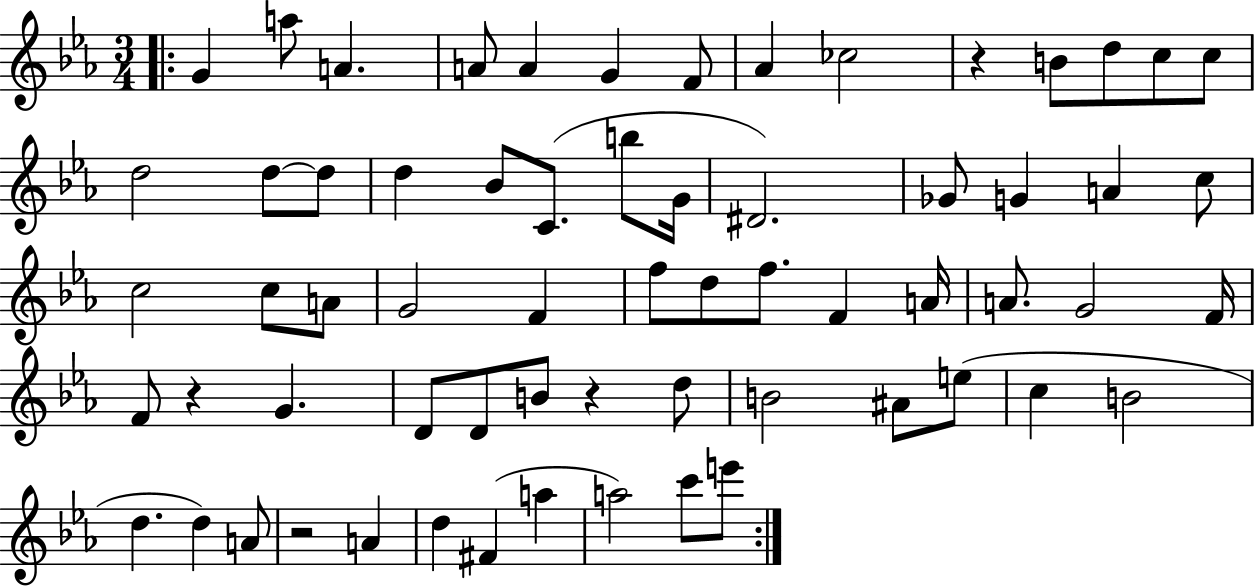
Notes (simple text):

G4/q A5/e A4/q. A4/e A4/q G4/q F4/e Ab4/q Cb5/h R/q B4/e D5/e C5/e C5/e D5/h D5/e D5/e D5/q Bb4/e C4/e. B5/e G4/s D#4/h. Gb4/e G4/q A4/q C5/e C5/h C5/e A4/e G4/h F4/q F5/e D5/e F5/e. F4/q A4/s A4/e. G4/h F4/s F4/e R/q G4/q. D4/e D4/e B4/e R/q D5/e B4/h A#4/e E5/e C5/q B4/h D5/q. D5/q A4/e R/h A4/q D5/q F#4/q A5/q A5/h C6/e E6/e